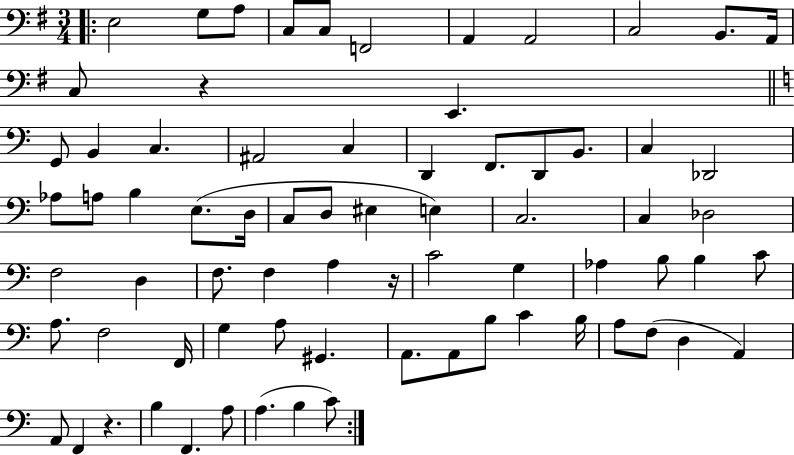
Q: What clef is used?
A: bass